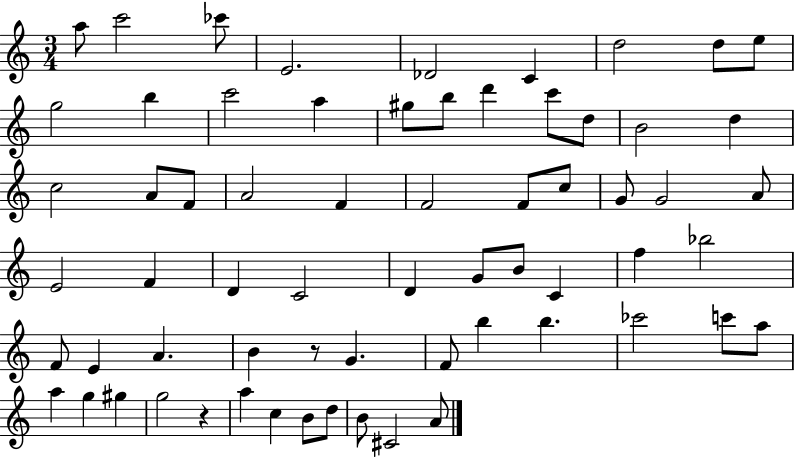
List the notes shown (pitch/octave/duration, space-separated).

A5/e C6/h Cb6/e E4/h. Db4/h C4/q D5/h D5/e E5/e G5/h B5/q C6/h A5/q G#5/e B5/e D6/q C6/e D5/e B4/h D5/q C5/h A4/e F4/e A4/h F4/q F4/h F4/e C5/e G4/e G4/h A4/e E4/h F4/q D4/q C4/h D4/q G4/e B4/e C4/q F5/q Bb5/h F4/e E4/q A4/q. B4/q R/e G4/q. F4/e B5/q B5/q. Cb6/h C6/e A5/e A5/q G5/q G#5/q G5/h R/q A5/q C5/q B4/e D5/e B4/e C#4/h A4/e